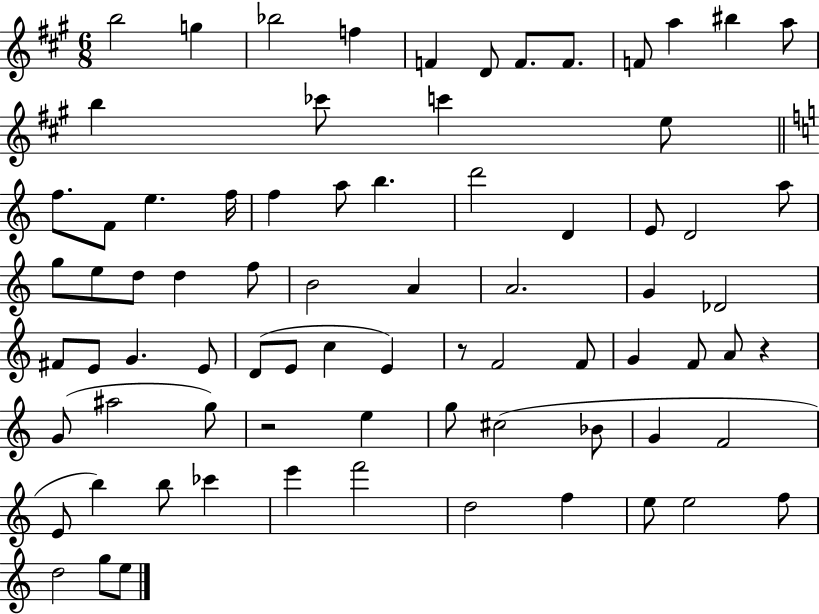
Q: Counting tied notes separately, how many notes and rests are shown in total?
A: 77